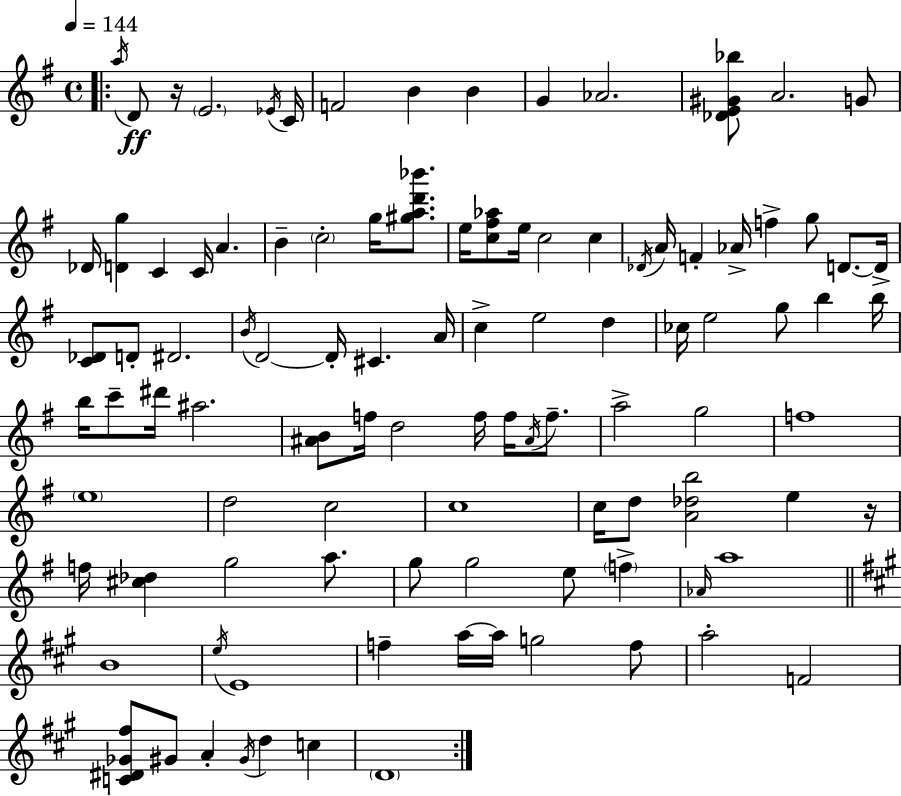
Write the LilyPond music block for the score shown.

{
  \clef treble
  \time 4/4
  \defaultTimeSignature
  \key g \major
  \tempo 4 = 144
  \repeat volta 2 { \bar ".|:" \acciaccatura { a''16 }\ff d'8 r16 \parenthesize e'2. \acciaccatura { ees'16 } c'16 | f'2 b'4 b'4 | g'4 aes'2. | <des' e' gis' bes''>8 a'2. g'8 | \break des'16 <d' g''>4 c'4 c'16 a'4. | b'4-- \parenthesize c''2-. g''16 <gis'' a'' d''' bes'''>8. | e''16 <c'' fis'' aes''>8 e''16 c''2 c''4 | \acciaccatura { des'16 } a'16 f'4-. aes'16-> f''4-> g''8 d'8.~ d'16-> | \break <c' des'>8 d'8-. dis'2. | \acciaccatura { b'16 } d'2~ d'16-. cis'4. a'16 | c''4-> e''2 d''4 | ces''16 e''2 g''8 b''4 b''16 | \break b''16 c'''8-- dis'''16 ais''2. | <ais' b'>8 f''16 d''2 f''16 f''16 \acciaccatura { ais'16 } f''8.-- | a''2-> g''2 | f''1 | \break \parenthesize e''1 | d''2 c''2 | c''1 | c''16 d''8 <a' des'' b''>2 e''4 r16 | \break f''16 <cis'' des''>4 g''2 a''8. | g''8 g''2 e''8 \parenthesize f''4-> | \grace { aes'16 } a''1 | \bar "||" \break \key a \major b'1 | \acciaccatura { e''16 } e'1 | f''4-- a''16~ a''16 g''2 f''8 | a''2-. f'2 | \break <c' dis' ges' fis''>8 gis'8 a'4-. \acciaccatura { gis'16 } d''4 c''4 | \parenthesize d'1 | }
}